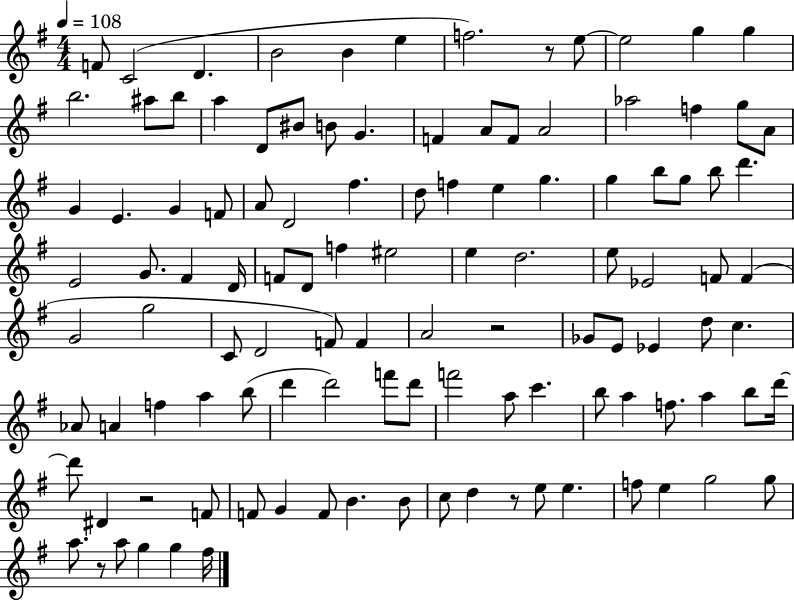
{
  \clef treble
  \numericTimeSignature
  \time 4/4
  \key g \major
  \tempo 4 = 108
  f'8 c'2( d'4. | b'2 b'4 e''4 | f''2.) r8 e''8~ | e''2 g''4 g''4 | \break b''2. ais''8 b''8 | a''4 d'8 bis'8 b'8 g'4. | f'4 a'8 f'8 a'2 | aes''2 f''4 g''8 a'8 | \break g'4 e'4. g'4 f'8 | a'8 d'2 fis''4. | d''8 f''4 e''4 g''4. | g''4 b''8 g''8 b''8 d'''4. | \break e'2 g'8. fis'4 d'16 | f'8 d'8 f''4 eis''2 | e''4 d''2. | e''8 ees'2 f'8 f'4( | \break g'2 g''2 | c'8 d'2 f'8) f'4 | a'2 r2 | ges'8 e'8 ees'4 d''8 c''4. | \break aes'8 a'4 f''4 a''4 b''8( | d'''4 d'''2) f'''8 d'''8 | f'''2 a''8 c'''4. | b''8 a''4 f''8. a''4 b''8 d'''16~ | \break d'''8 dis'4 r2 f'8 | f'8 g'4 f'8 b'4. b'8 | c''8 d''4 r8 e''8 e''4. | f''8 e''4 g''2 g''8 | \break a''8. r8 a''8 g''4 g''4 fis''16 | \bar "|."
}